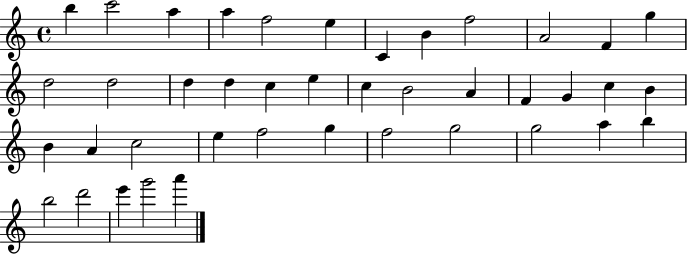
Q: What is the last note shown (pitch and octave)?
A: A6